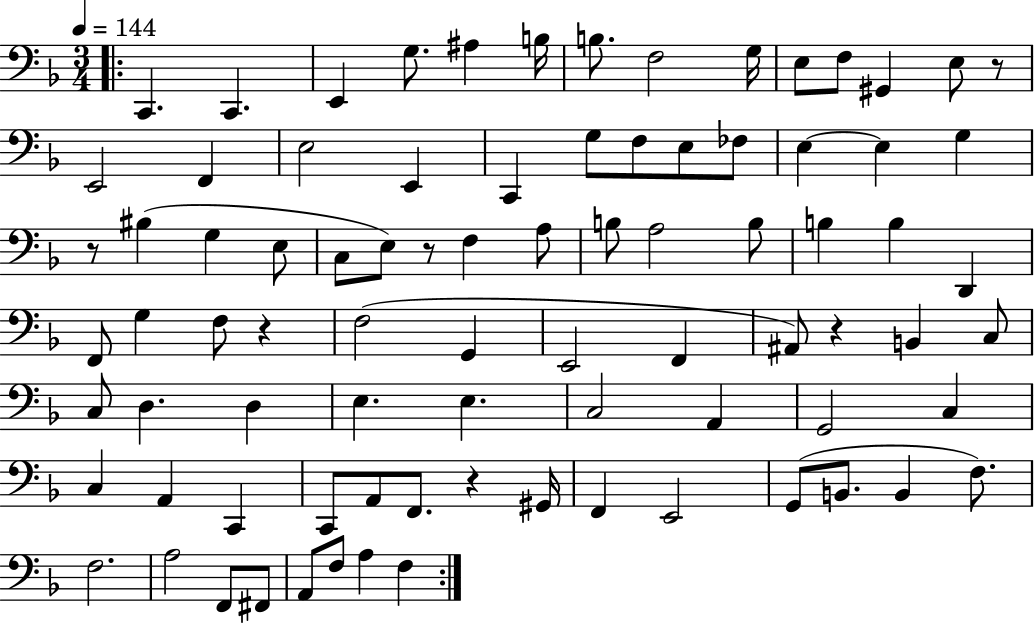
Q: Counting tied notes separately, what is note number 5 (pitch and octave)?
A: A#3